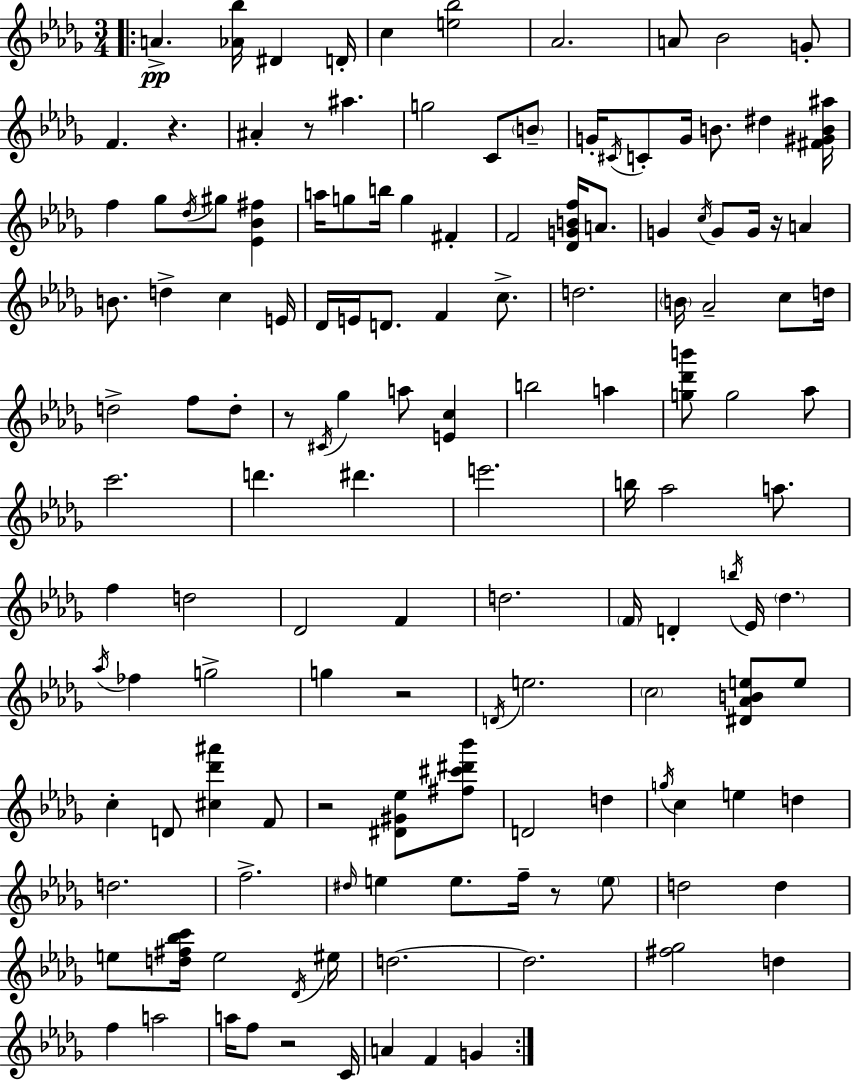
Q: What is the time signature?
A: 3/4